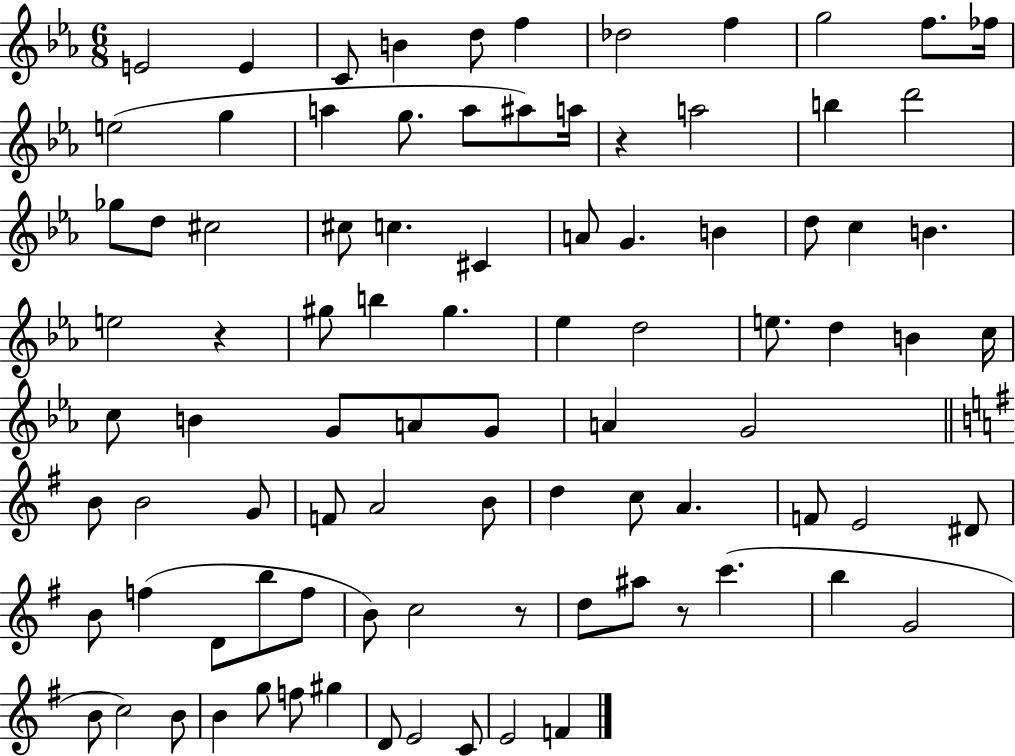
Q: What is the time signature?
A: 6/8